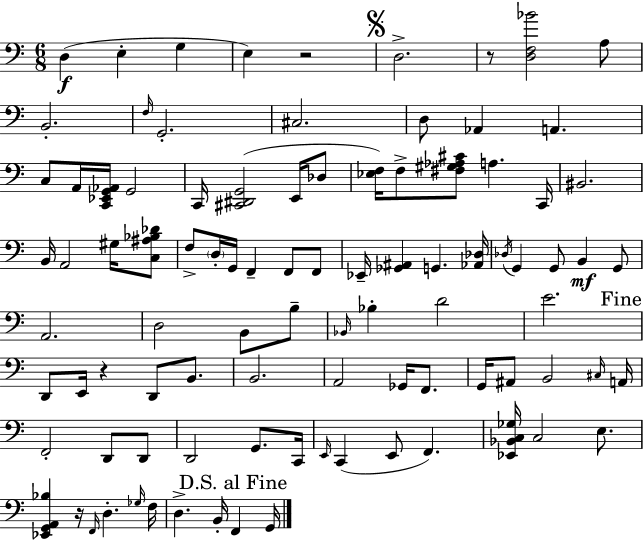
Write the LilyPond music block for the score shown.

{
  \clef bass
  \numericTimeSignature
  \time 6/8
  \key c \major
  d4(\f e4-. g4 | e4) r2 | \mark \markup { \musicglyph "scripts.segno" } d2.-> | r8 <d f bes'>2 a8 | \break b,2.-. | \grace { f16 } g,2.-. | cis2. | d8 aes,4 a,4. | \break c8 a,16 <c, ees, g, aes,>16 g,2 | c,16 <cis, dis, g,>2( e,16 des8 | <ees f>16) f8-> <fis gis aes cis'>8 a4. c,16 | bis,2. | \break b,16 a,2 gis16 <c ais bes des'>8 | f8-> \parenthesize d16-. g,16 f,4-- f,8 f,8 | ees,16-- <ges, ais,>4 g,4. <aes, des>16 | \acciaccatura { des16 } g,4 g,8 b,4\mf g,8 | \break a,2. | d2 b,8 b8-- | \grace { bes,16 } bes4-. d'2 | e'2. | \break \once \override Score.RehearsalMark.break-visibility = #begin-of-line-invisible \once \override Score.RehearsalMark.self-alignment-X = #RIGHT \mark "Fine" d,8 e,16 r4 d,8 b,8. | b,2. | a,2 ges,16 f,8. | g,16 ais,8 b,2 \grace { cis16 } a,16 | \break f,2-. d,8 d,8 | d,2 g,8. c,16 | \grace { e,16 }( c,4 e,8 f,4.) | <ees, bes, c ges>16 c2 e8. | \break <ees, g, a, bes>4 r16 \grace { f,16 } d4.-. \grace { ges16 } f16 | d4.-> b,16-. f,4 g,16 | \once \override Score.RehearsalMark.break-visibility = #begin-of-line-invisible \once \override Score.RehearsalMark.self-alignment-X = #RIGHT \mark "D.S. al Fine" \bar "|."
}